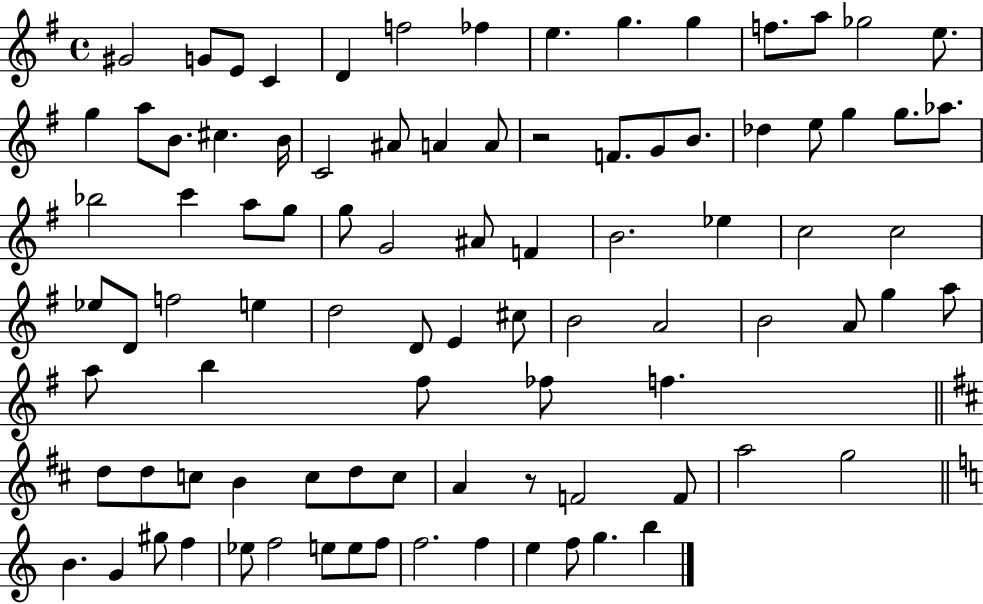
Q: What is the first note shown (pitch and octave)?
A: G#4